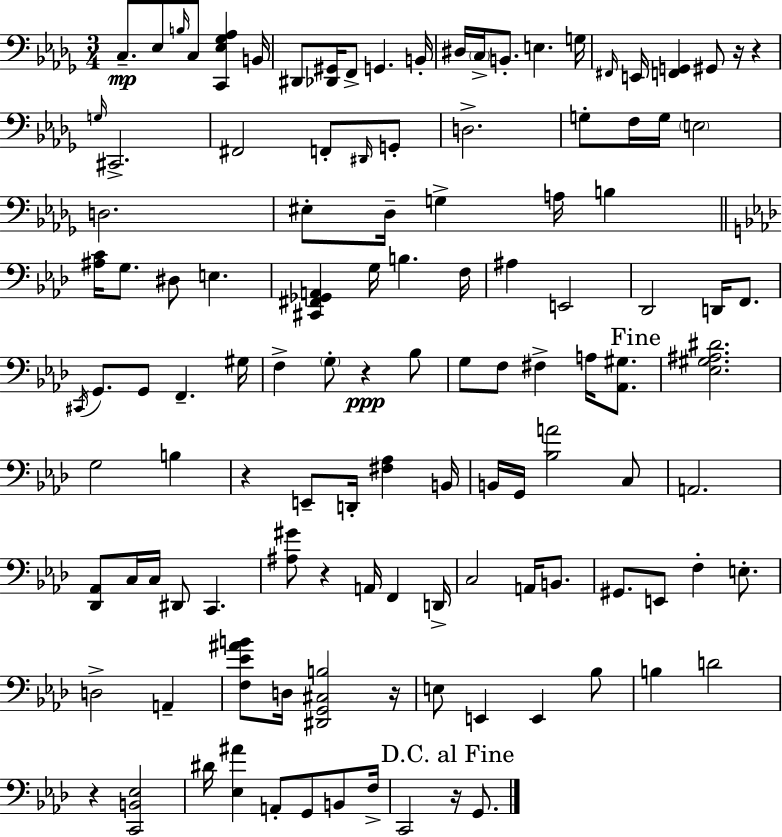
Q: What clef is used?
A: bass